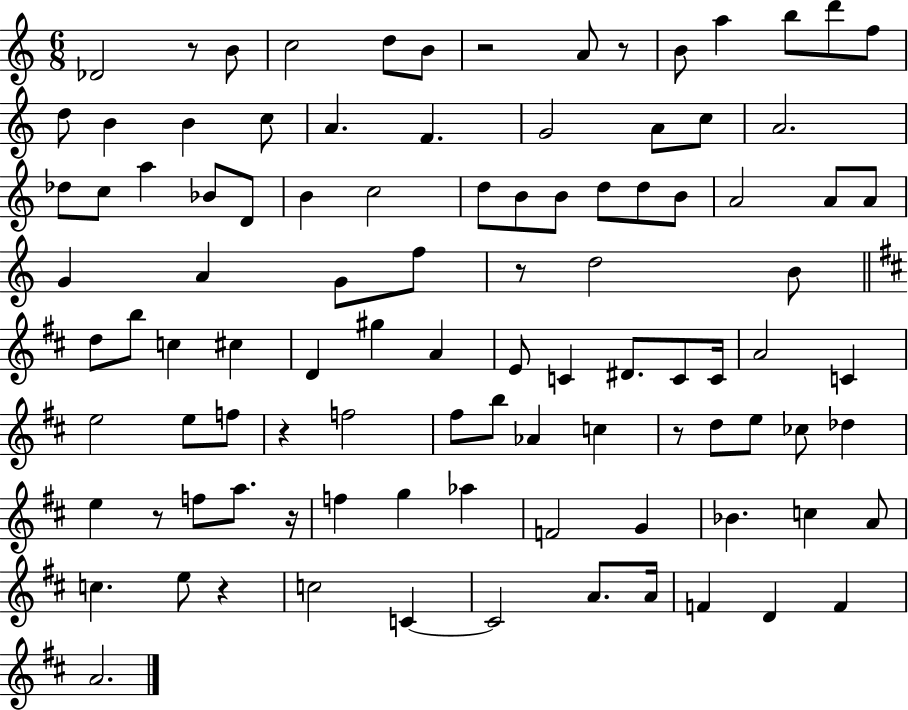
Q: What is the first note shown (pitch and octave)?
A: Db4